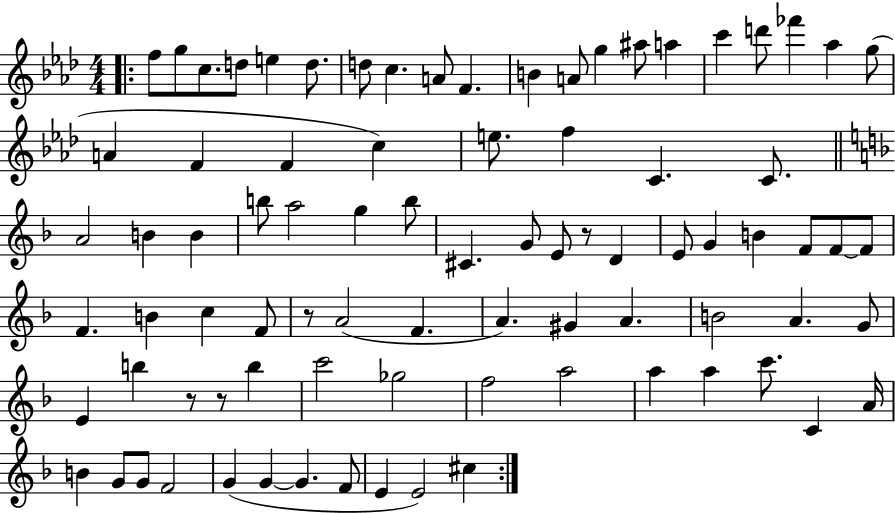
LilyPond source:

{
  \clef treble
  \numericTimeSignature
  \time 4/4
  \key aes \major
  \repeat volta 2 { \bar ".|:" f''8 g''8 c''8. d''8 e''4 d''8. | d''8 c''4. a'8 f'4. | b'4 a'8 g''4 ais''8 a''4 | c'''4 d'''8 fes'''4 aes''4 g''8( | \break a'4 f'4 f'4 c''4) | e''8. f''4 c'4. c'8. | \bar "||" \break \key f \major a'2 b'4 b'4 | b''8 a''2 g''4 b''8 | cis'4. g'8 e'8 r8 d'4 | e'8 g'4 b'4 f'8 f'8~ f'8 | \break f'4. b'4 c''4 f'8 | r8 a'2( f'4. | a'4.) gis'4 a'4. | b'2 a'4. g'8 | \break e'4 b''4 r8 r8 b''4 | c'''2 ges''2 | f''2 a''2 | a''4 a''4 c'''8. c'4 a'16 | \break b'4 g'8 g'8 f'2 | g'4( g'4~ g'4. f'8 | e'4 e'2) cis''4 | }
}